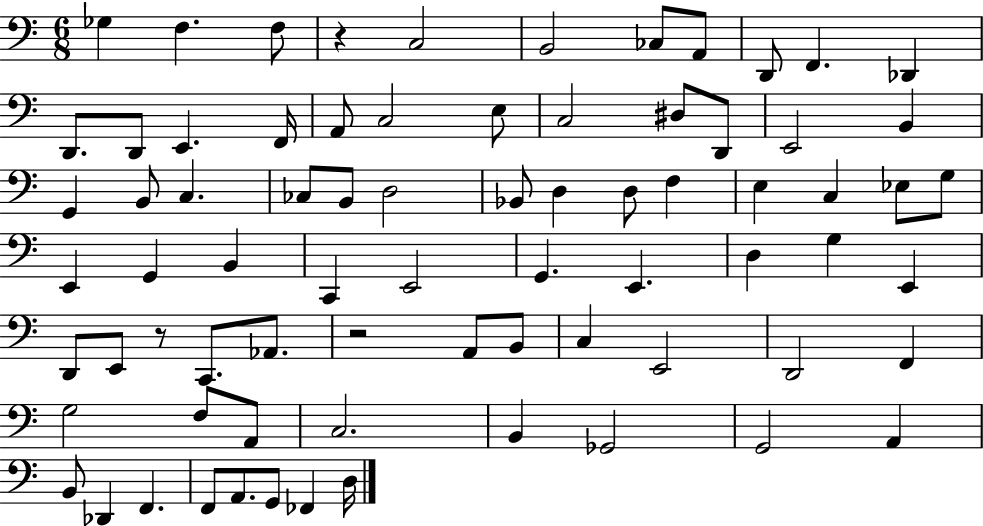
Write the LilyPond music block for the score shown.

{
  \clef bass
  \numericTimeSignature
  \time 6/8
  \key c \major
  ges4 f4. f8 | r4 c2 | b,2 ces8 a,8 | d,8 f,4. des,4 | \break d,8. d,8 e,4. f,16 | a,8 c2 e8 | c2 dis8 d,8 | e,2 b,4 | \break g,4 b,8 c4. | ces8 b,8 d2 | bes,8 d4 d8 f4 | e4 c4 ees8 g8 | \break e,4 g,4 b,4 | c,4 e,2 | g,4. e,4. | d4 g4 e,4 | \break d,8 e,8 r8 c,8. aes,8. | r2 a,8 b,8 | c4 e,2 | d,2 f,4 | \break g2 f8 a,8 | c2. | b,4 ges,2 | g,2 a,4 | \break b,8 des,4 f,4. | f,8 a,8. g,8 fes,4 d16 | \bar "|."
}